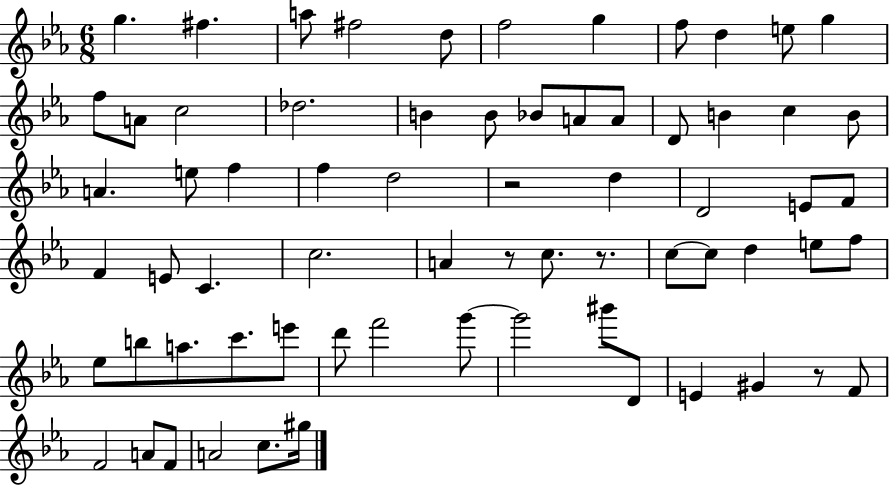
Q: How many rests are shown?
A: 4